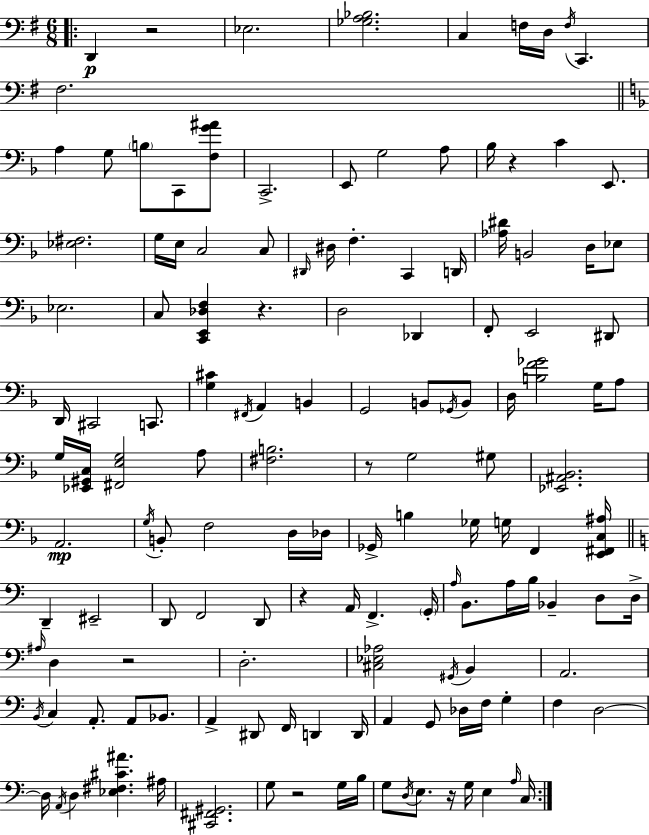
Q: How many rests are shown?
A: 8